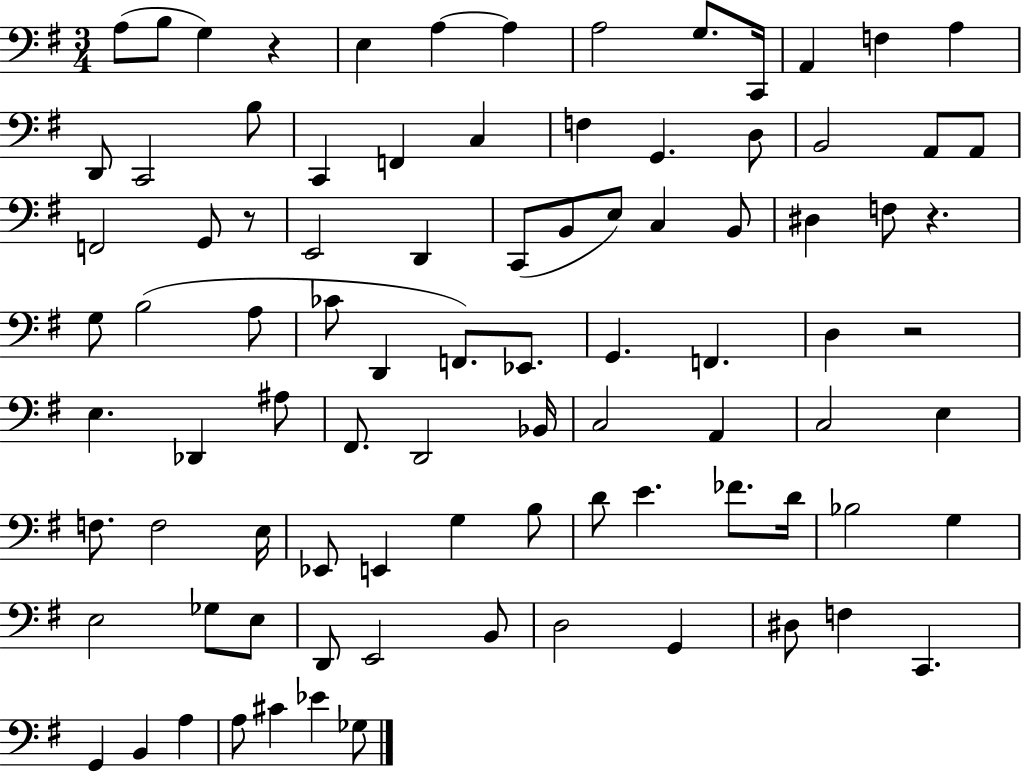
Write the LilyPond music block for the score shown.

{
  \clef bass
  \numericTimeSignature
  \time 3/4
  \key g \major
  a8( b8 g4) r4 | e4 a4~ a4 | a2 g8. c,16 | a,4 f4 a4 | \break d,8 c,2 b8 | c,4 f,4 c4 | f4 g,4. d8 | b,2 a,8 a,8 | \break f,2 g,8 r8 | e,2 d,4 | c,8( b,8 e8) c4 b,8 | dis4 f8 r4. | \break g8 b2( a8 | ces'8 d,4 f,8.) ees,8. | g,4. f,4. | d4 r2 | \break e4. des,4 ais8 | fis,8. d,2 bes,16 | c2 a,4 | c2 e4 | \break f8. f2 e16 | ees,8 e,4 g4 b8 | d'8 e'4. fes'8. d'16 | bes2 g4 | \break e2 ges8 e8 | d,8 e,2 b,8 | d2 g,4 | dis8 f4 c,4. | \break g,4 b,4 a4 | a8 cis'4 ees'4 ges8 | \bar "|."
}